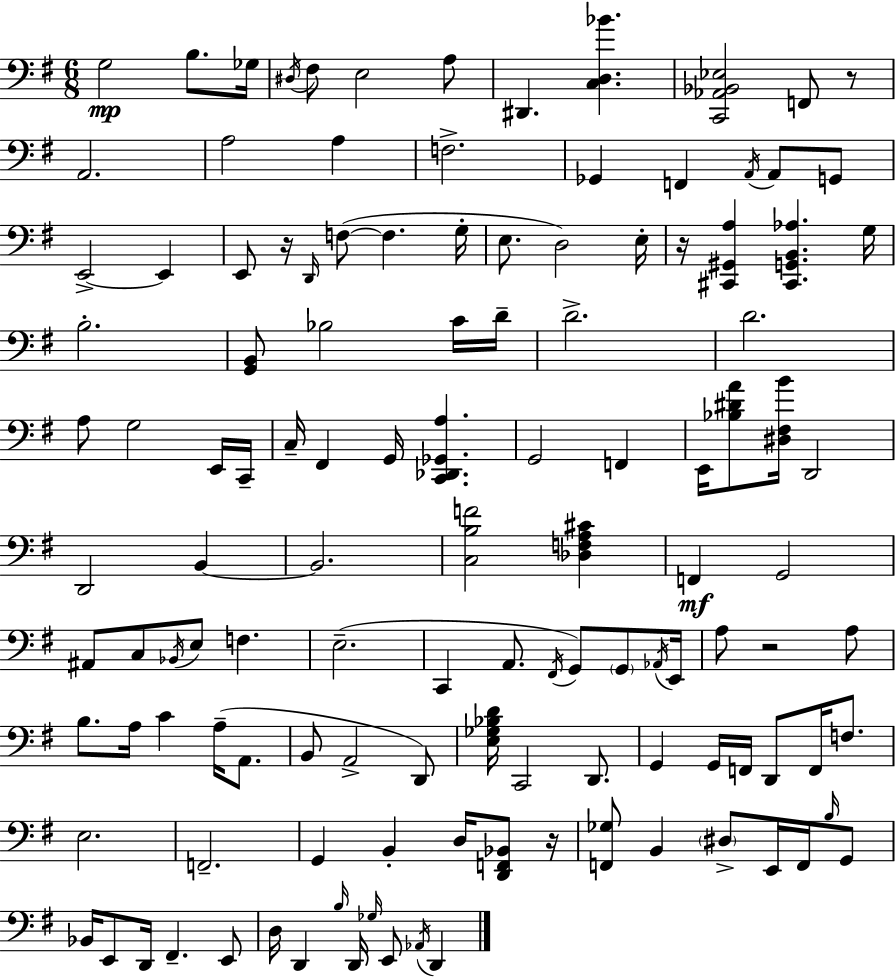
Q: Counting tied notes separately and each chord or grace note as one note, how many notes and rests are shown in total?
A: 124